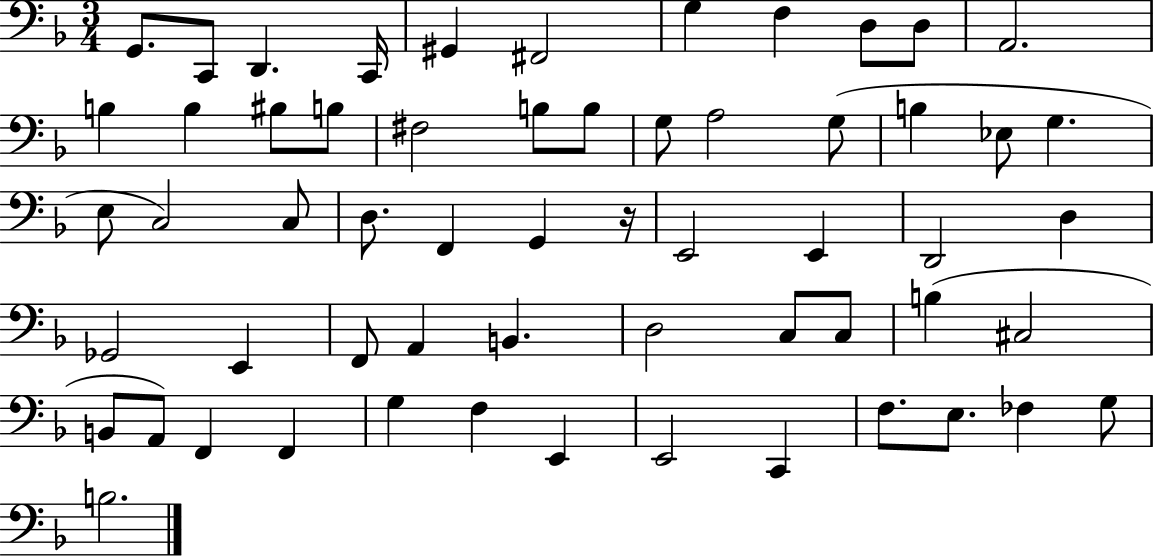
G2/e. C2/e D2/q. C2/s G#2/q F#2/h G3/q F3/q D3/e D3/e A2/h. B3/q B3/q B#3/e B3/e F#3/h B3/e B3/e G3/e A3/h G3/e B3/q Eb3/e G3/q. E3/e C3/h C3/e D3/e. F2/q G2/q R/s E2/h E2/q D2/h D3/q Gb2/h E2/q F2/e A2/q B2/q. D3/h C3/e C3/e B3/q C#3/h B2/e A2/e F2/q F2/q G3/q F3/q E2/q E2/h C2/q F3/e. E3/e. Fb3/q G3/e B3/h.